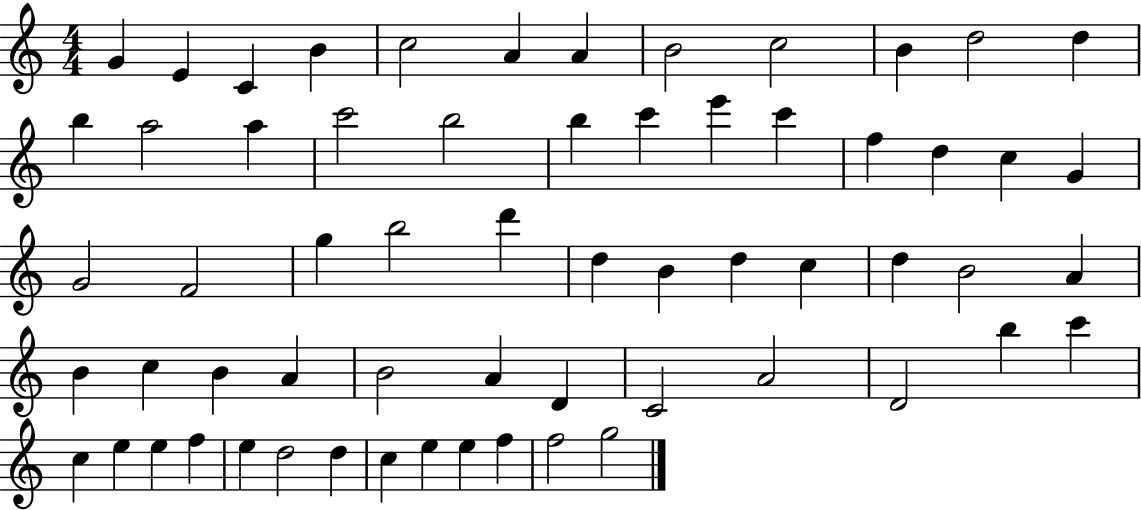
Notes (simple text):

G4/q E4/q C4/q B4/q C5/h A4/q A4/q B4/h C5/h B4/q D5/h D5/q B5/q A5/h A5/q C6/h B5/h B5/q C6/q E6/q C6/q F5/q D5/q C5/q G4/q G4/h F4/h G5/q B5/h D6/q D5/q B4/q D5/q C5/q D5/q B4/h A4/q B4/q C5/q B4/q A4/q B4/h A4/q D4/q C4/h A4/h D4/h B5/q C6/q C5/q E5/q E5/q F5/q E5/q D5/h D5/q C5/q E5/q E5/q F5/q F5/h G5/h